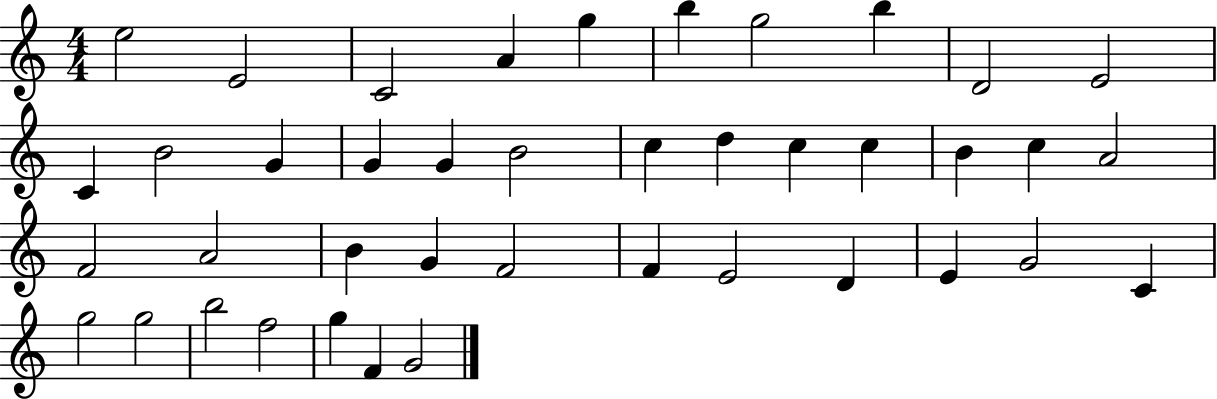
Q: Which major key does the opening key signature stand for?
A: C major